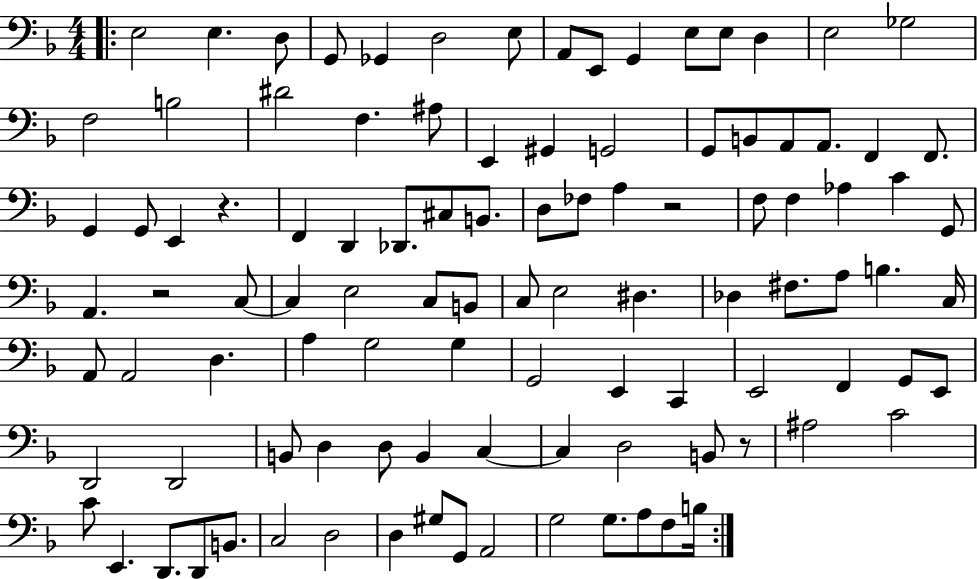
{
  \clef bass
  \numericTimeSignature
  \time 4/4
  \key f \major
  \repeat volta 2 { \bar ".|:" e2 e4. d8 | g,8 ges,4 d2 e8 | a,8 e,8 g,4 e8 e8 d4 | e2 ges2 | \break f2 b2 | dis'2 f4. ais8 | e,4 gis,4 g,2 | g,8 b,8 a,8 a,8. f,4 f,8. | \break g,4 g,8 e,4 r4. | f,4 d,4 des,8. cis8 b,8. | d8 fes8 a4 r2 | f8 f4 aes4 c'4 g,8 | \break a,4. r2 c8~ | c4 e2 c8 b,8 | c8 e2 dis4. | des4 fis8. a8 b4. c16 | \break a,8 a,2 d4. | a4 g2 g4 | g,2 e,4 c,4 | e,2 f,4 g,8 e,8 | \break d,2 d,2 | b,8 d4 d8 b,4 c4~ | c4 d2 b,8 r8 | ais2 c'2 | \break c'8 e,4. d,8. d,8 b,8. | c2 d2 | d4 gis8 g,8 a,2 | g2 g8. a8 f8 b16 | \break }
}